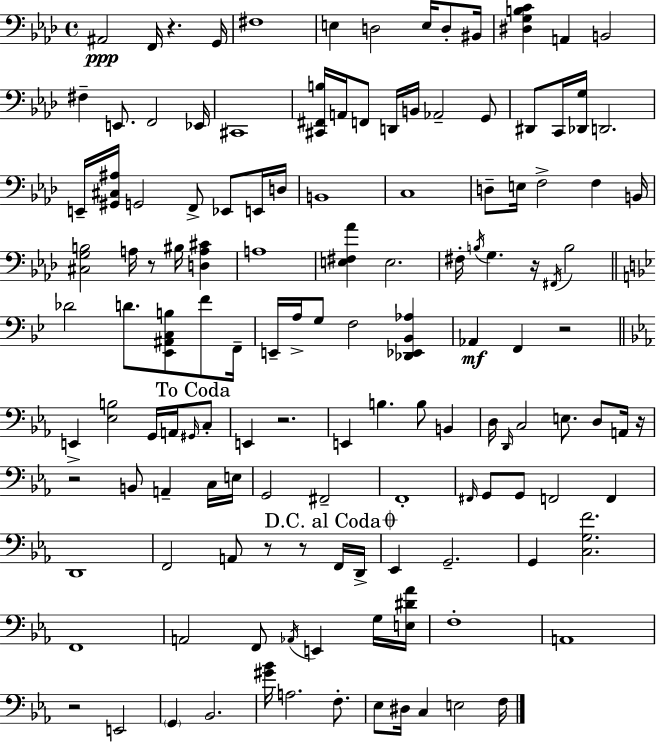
A#2/h F2/s R/q. G2/s F#3/w E3/q D3/h E3/s D3/e B#2/s [D#3,G3,B3,C4]/q A2/q B2/h F#3/q E2/e. F2/h Eb2/s C#2/w [C#2,F#2,B3]/s A2/s F2/e D2/s B2/s Ab2/h G2/e D#2/e C2/s [Db2,G3]/s D2/h. E2/s [G#2,C#3,A#3]/s G2/h F2/e Eb2/e E2/s D3/s B2/w C3/w D3/e E3/s F3/h F3/q B2/s [C#3,G3,B3]/h A3/s R/e B#3/s [D3,A3,C#4]/q A3/w [E3,F#3,Ab4]/q E3/h. F#3/s {B3/s} G3/q. R/s {F#2/s} B3/h Db4/h D4/e. [Eb2,A#2,C3,B3]/e F4/e F2/s E2/s A3/s G3/e F3/h [Db2,Eb2,Bb2,Ab3]/q Ab2/q F2/q R/h E2/q [Eb3,B3]/h G2/s A2/s {G#2/s} C3/e E2/q R/h. E2/q B3/q. B3/e B2/q D3/s {D2/s} C3/h E3/e. D3/e A2/s R/s R/h B2/e A2/q C3/s E3/s G2/h F#2/h F2/w {F#2/s} G2/e G2/e F2/h F2/q D2/w F2/h A2/e R/e R/e F2/s D2/s Eb2/q G2/h. G2/q [C3,G3,F4]/h. F2/w A2/h F2/e {Ab2/s} E2/q G3/s [E3,D#4,Ab4]/s F3/w A2/w R/h E2/h G2/q Bb2/h. [G#4,Bb4]/s A3/h. F3/e. Eb3/e D#3/s C3/q E3/h F3/s